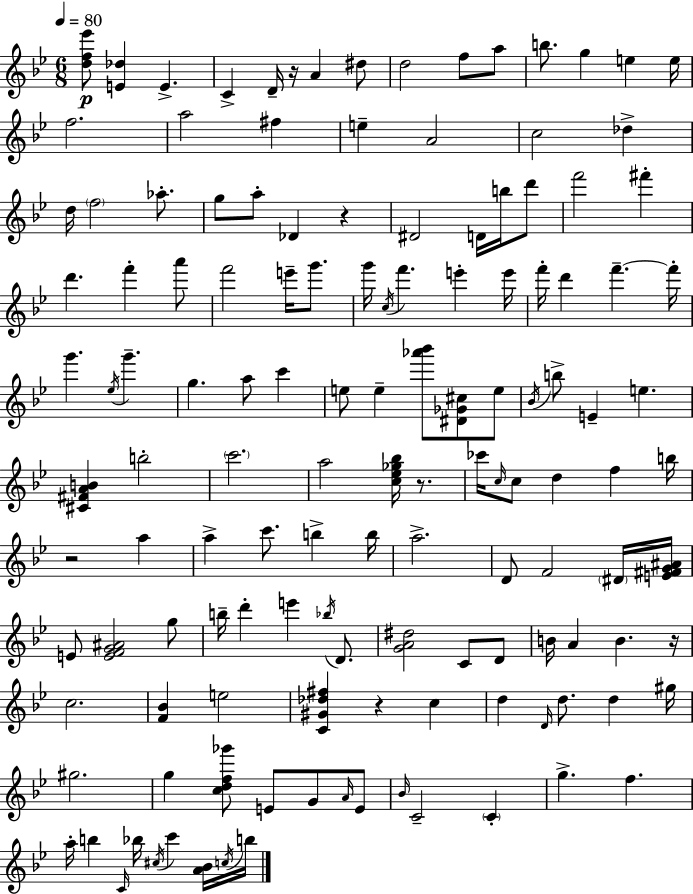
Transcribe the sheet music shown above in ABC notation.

X:1
T:
M:6/8
L:1/8
Q:1/4=80
K:Bb
!p![dfe'] [=E_d]2 !accent!=E3 | !accent!C2 !tenuto!D/2 z/2 A2 ^d | d4 f a | =b3/2 g2 =e2 =e/2 |
f6 | a4 ^f2 | !tenuto!=e2 A4 | c4 !accent!_d2 |
d/2 f4 ._a3/2 | g .a _D2 z2 | ^D4 =D/2 =b/2 =d' | f'4 .^f'2 |
d'3 .f'2 a' | f'4 !tenuto!=e'/2 g'3/2 | g'/2 {/c/2} f'3 .=e'2 =e'/2 | .f'/2 d'2 !tenuto!f'3- .f'/2 |
g'3 {/e/2} !tenuto!g'3 | g3 a c'2 | =e !tenuto!=e2 [_a'b'] [^D_G^c] =e | {/B/2} !accent!=b !tenuto!=E2 =e3 |
[^C^FA=B]2 .=b4 | c'6 | a4 [ce_gb]/2 z3/2 | _c'/2 {=c/2} =c d2 f2 =b/2 |
z4 a2 | !accent!a2 c'3/2 !accent!=b2 =b/2 | !accent!a6 | D F4 ^D/2 [=E^FG^A]/2 |
=E [=EFG^A]4 g | !tenuto!=b/2 .d'2 =e'2 {/_b/2} D3/2 | [GA^d]4 C =D | =B/2 A2 =B3 z/2 |
c6 | [FB]2 =e4 | [C^G_d^f]2 z2 c2 | d2 {D/2} d3/2 d2 ^g/2 |
^g6 | g2 [cdf_g'] =E =G {A/2} =E | {B/2} !tenuto!C4 .C2 | !accent!g3 f3 |
.a/2 =b2 {C/2} _b/2 {/^c/2} =c'2 [A_B]/2 {/=c/2} =b/2 |]